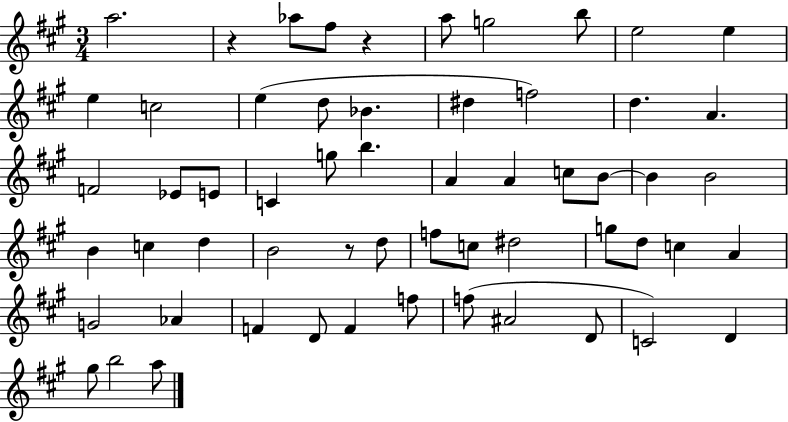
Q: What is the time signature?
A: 3/4